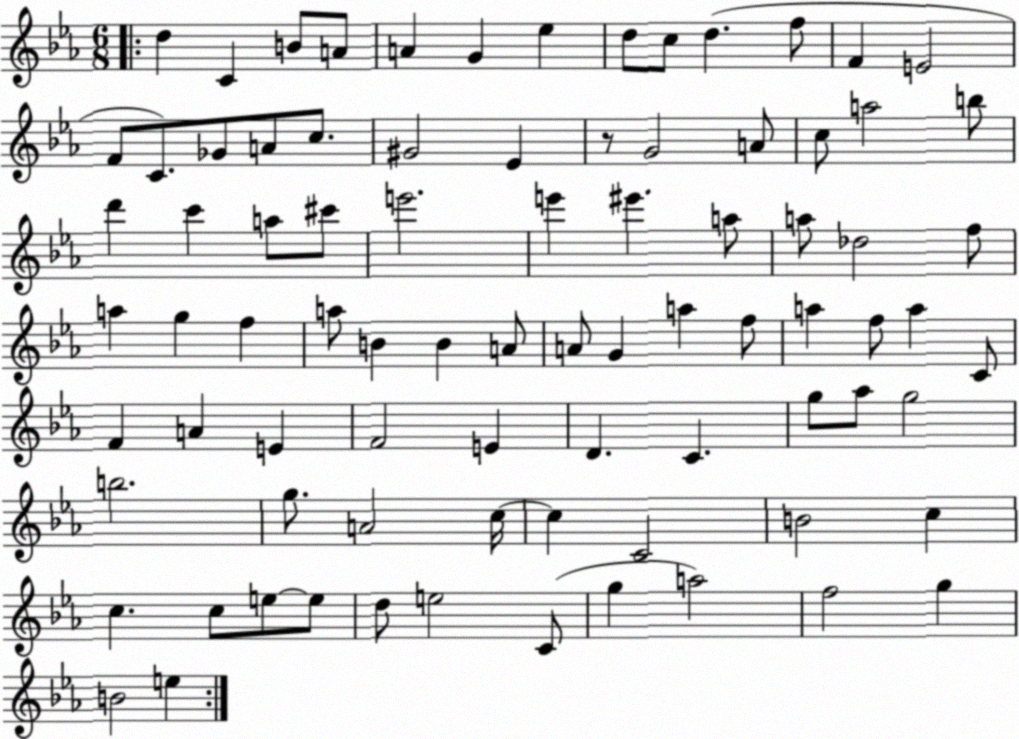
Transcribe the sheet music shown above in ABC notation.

X:1
T:
M:6/8
L:1/8
K:Eb
|: d2 C2 =B =A | =A2 G2 e2 | d c (d3 f | F2 =E4 |
F C3/2) _G =A c3/2 | ^G4 E2 | z G4 =A | c =a4 =b |
d'2 c'2 =a ^c' | =e'6 | =e'2 ^e'3 =a | =a _d4 f |
=a2 g2 f2 | =a =B2 =B2 =A | =A G2 =a2 f | =a2 f =a2 C |
F2 =A2 =E2 | F4 =E2 | D3 C3 | g a g4 |
=b6 | g3/2 =A4 c/2- | c2 C4 | =B4 c2 |
c3 c =e- =e | d =e4 (C | g2 =a4) | f4 g2 |
=B4 =e2 :|